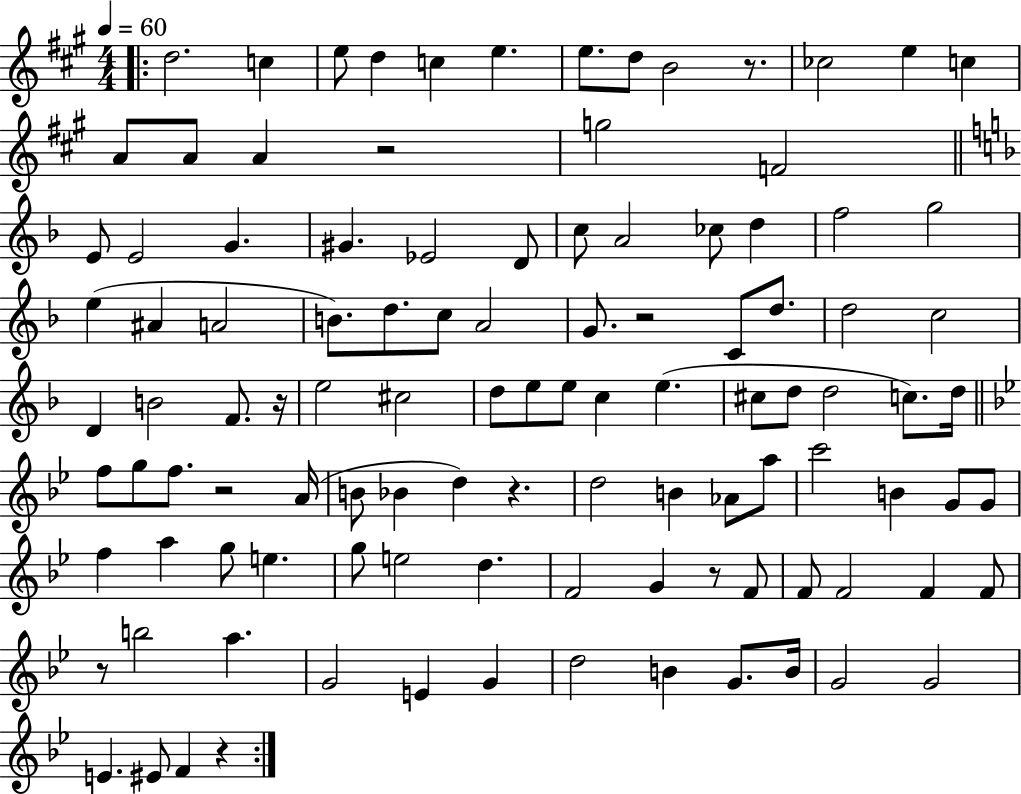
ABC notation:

X:1
T:
M:4/4
L:1/8
Q:1/4=60
K:A
|: d6 =c2 | e d2 =c2 e3 | e3/2 d B4 z3/2 | _c4 e2 =c2 |
A A A2 z4 | =g4 =F4 ||
K:F
E E4 G3 | ^G3 _E4 D | c A4 _c d2 | f4 g4 |
(e2 ^A2 =A4 | =B3/2) d3/2 c A4 | G3/2 z4 C d3/2 | d4 c4 |
D2 =B4 F3/2 z/2 | e4 ^c4 | d e e c2 (e3 | ^c d d4 =c3/2) d/2 ||
K:Bb
f g f3/2 z4 (A/2 | =B _B2 d2) z3 | d4 =B2 _A =a | c'4 =B2 G G |
f2 a2 g =e3 | g =e4 d3 | F4 G2 z F | F F4 F2 F |
z =b4 a3 | G4 =E2 G2 | d4 =B2 G3/2 =B/2 | G4 G4 |
=E3 ^E F2 z2 :|